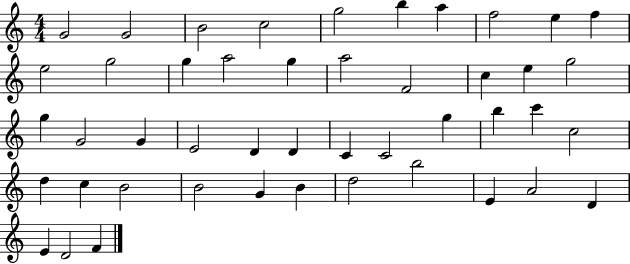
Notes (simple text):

G4/h G4/h B4/h C5/h G5/h B5/q A5/q F5/h E5/q F5/q E5/h G5/h G5/q A5/h G5/q A5/h F4/h C5/q E5/q G5/h G5/q G4/h G4/q E4/h D4/q D4/q C4/q C4/h G5/q B5/q C6/q C5/h D5/q C5/q B4/h B4/h G4/q B4/q D5/h B5/h E4/q A4/h D4/q E4/q D4/h F4/q